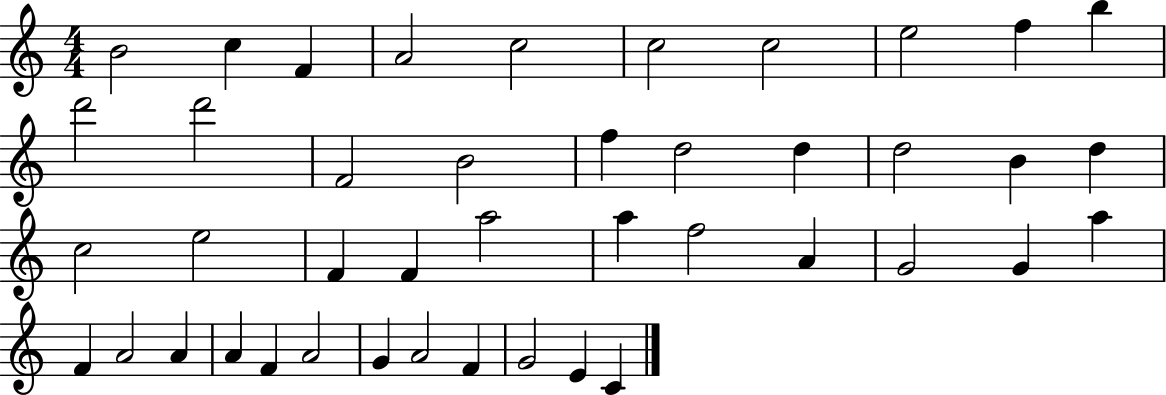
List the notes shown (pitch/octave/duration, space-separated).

B4/h C5/q F4/q A4/h C5/h C5/h C5/h E5/h F5/q B5/q D6/h D6/h F4/h B4/h F5/q D5/h D5/q D5/h B4/q D5/q C5/h E5/h F4/q F4/q A5/h A5/q F5/h A4/q G4/h G4/q A5/q F4/q A4/h A4/q A4/q F4/q A4/h G4/q A4/h F4/q G4/h E4/q C4/q